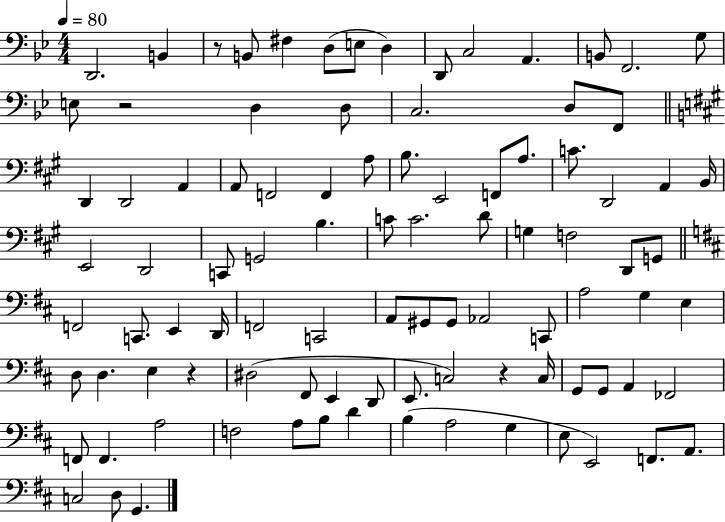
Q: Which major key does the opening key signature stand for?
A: Bb major